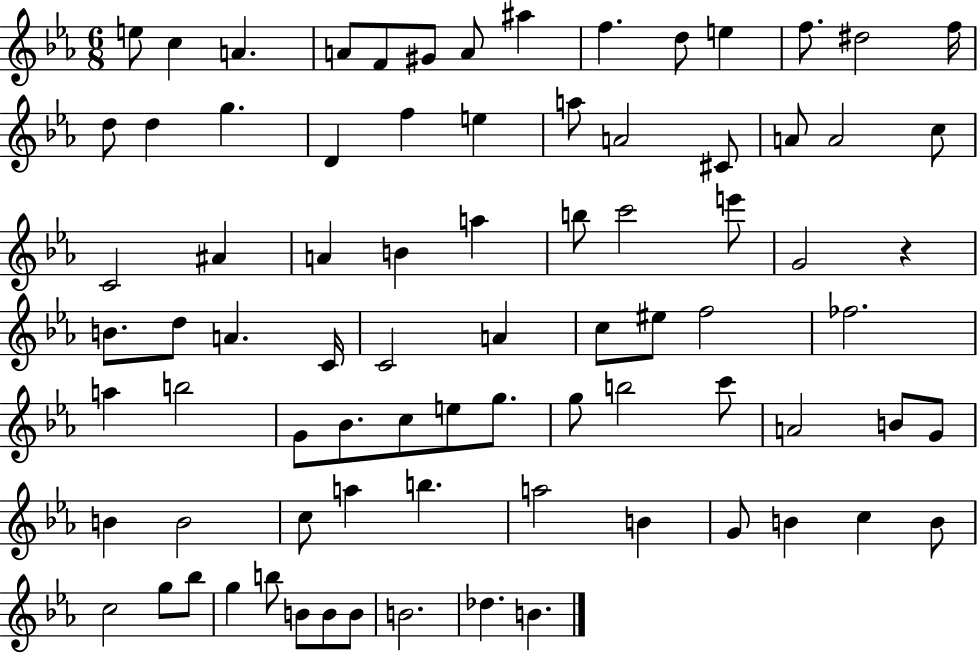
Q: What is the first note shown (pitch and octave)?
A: E5